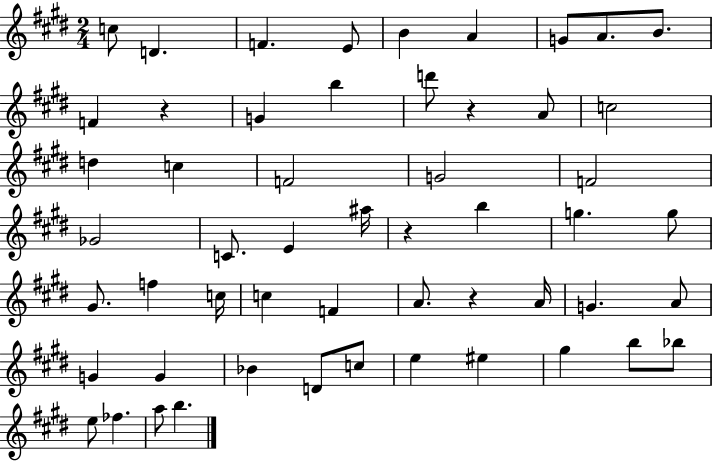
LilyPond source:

{
  \clef treble
  \numericTimeSignature
  \time 2/4
  \key e \major
  c''8 d'4. | f'4. e'8 | b'4 a'4 | g'8 a'8. b'8. | \break f'4 r4 | g'4 b''4 | d'''8 r4 a'8 | c''2 | \break d''4 c''4 | f'2 | g'2 | f'2 | \break ges'2 | c'8. e'4 ais''16 | r4 b''4 | g''4. g''8 | \break gis'8. f''4 c''16 | c''4 f'4 | a'8. r4 a'16 | g'4. a'8 | \break g'4 g'4 | bes'4 d'8 c''8 | e''4 eis''4 | gis''4 b''8 bes''8 | \break e''8 fes''4. | a''8 b''4. | \bar "|."
}